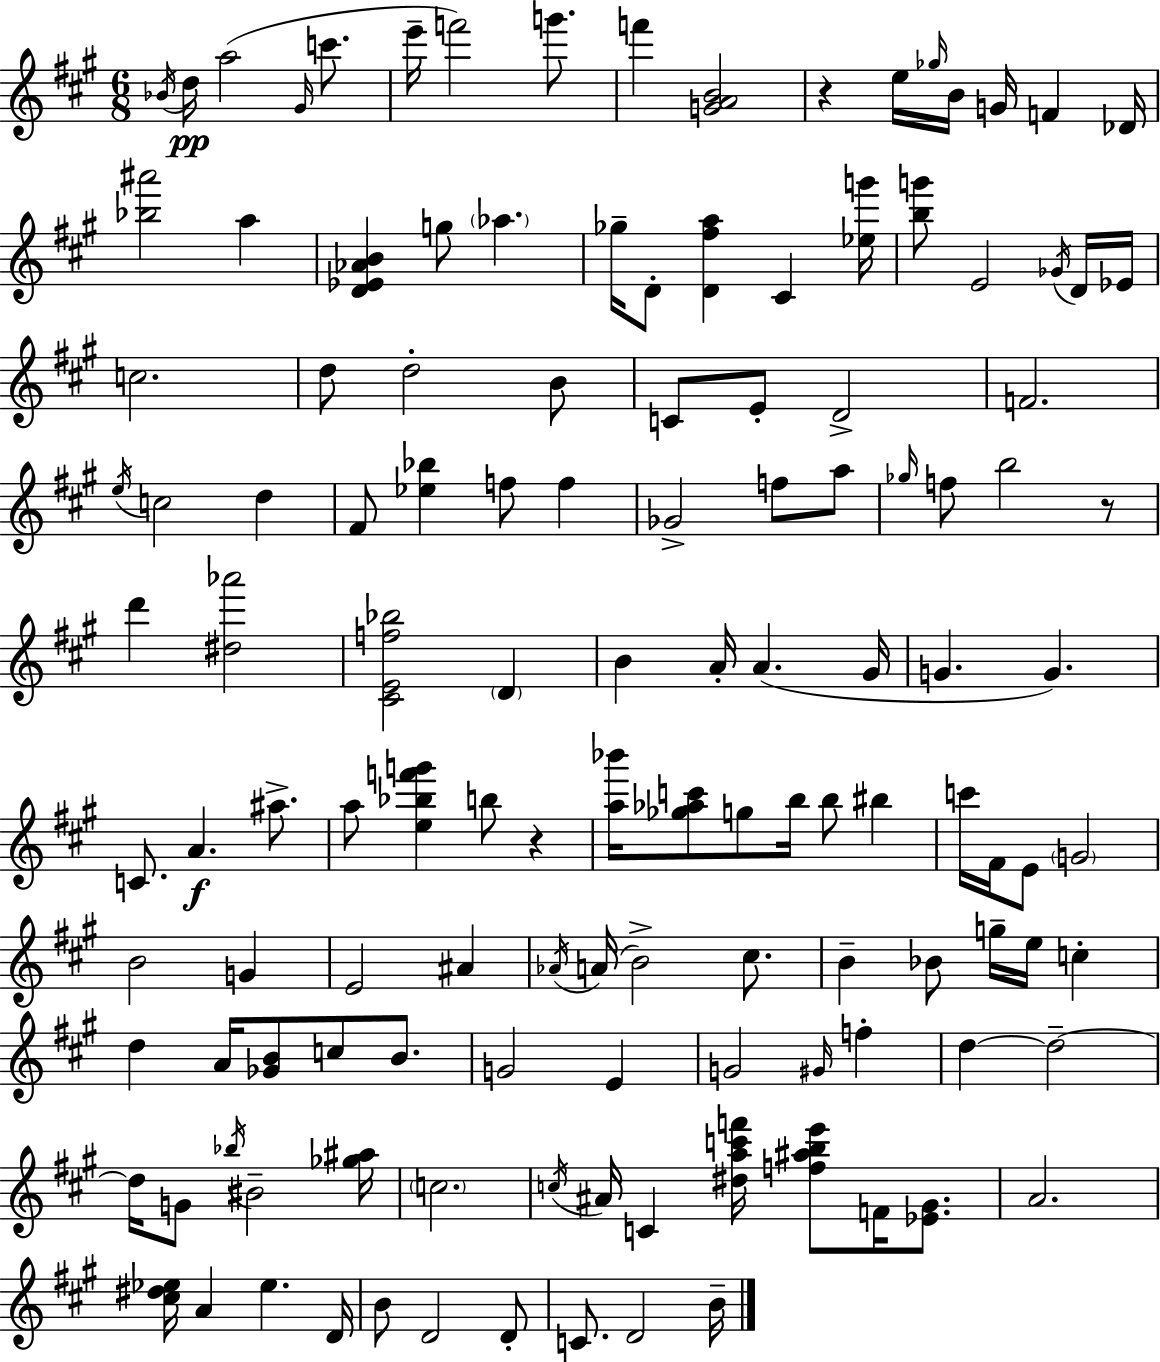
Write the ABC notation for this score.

X:1
T:
M:6/8
L:1/8
K:A
{/_B/2} !pp!d/2 (a4 {G/2} =c'3/2 | !tenuto!e'/2 =f'4) =g'3/2 | =f'2 [=GAB]4 | z2 e/2 {_g/2} B/2 =G/2 =F2 _D/2 |
[_b^a']4 =a2 | [D_E_AB]2 =g _a3 | !tenuto!_g/2 .D [Dfa]2 C2 [_e=g']/2 | [b=g'] E4 {/_G/2} D/2 _E/2 |
=c6 | d .d4 B | =C .E !accent!D4 | =F6 |
{/e/2} =c4 d2 | F [_e_b]2 =f =f2 | !accent!_G4 =f a | {_g/2} =f b4 z |
d'2 [^d_a']4 | [CE=f_b]4 D2 | B2 .A/2 (A3 G/2 | =G3 =G3) |
=C3/2 !f!A3 !accent!^a3/2 | a [e_b=f'=g']2 =b z2 | [a_b']/2 [_g_a=c'] =g =b/2 =b ^b2 | =c'/2 F/2 E =G4 |
B4 =G2 | E4 ^A2 | {/_A/2} (=A/2 !accent!B4) c3/2 | !tenuto!B2 _B !tenuto!=g/2 e/2 .=c2 |
d2 A/2 [_GB] =c B3/2 | =G4 E2 | =G4 {^G/2} .=f2 | d2- !tenuto!d4- |
d/2 =G {/_b/2} !tenuto!^B4 [_g^a]/2 | =c6 | {/=c/2} ^A/2 =C2 [^d=a=c'=f']/2 [=f^abe'] =F/2 [_EG]3/2 | A6 |
[c^d_e]/2 A2 _e3 =D/2 | B D4 .D | =C3/2 D4 !tenuto!B/2 |]